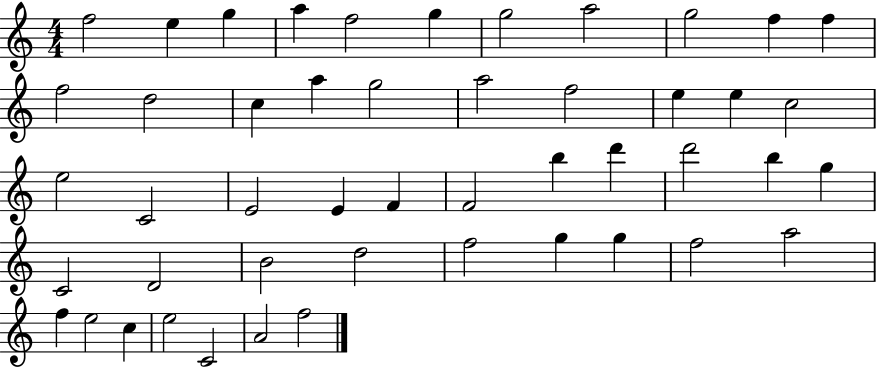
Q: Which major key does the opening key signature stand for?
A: C major